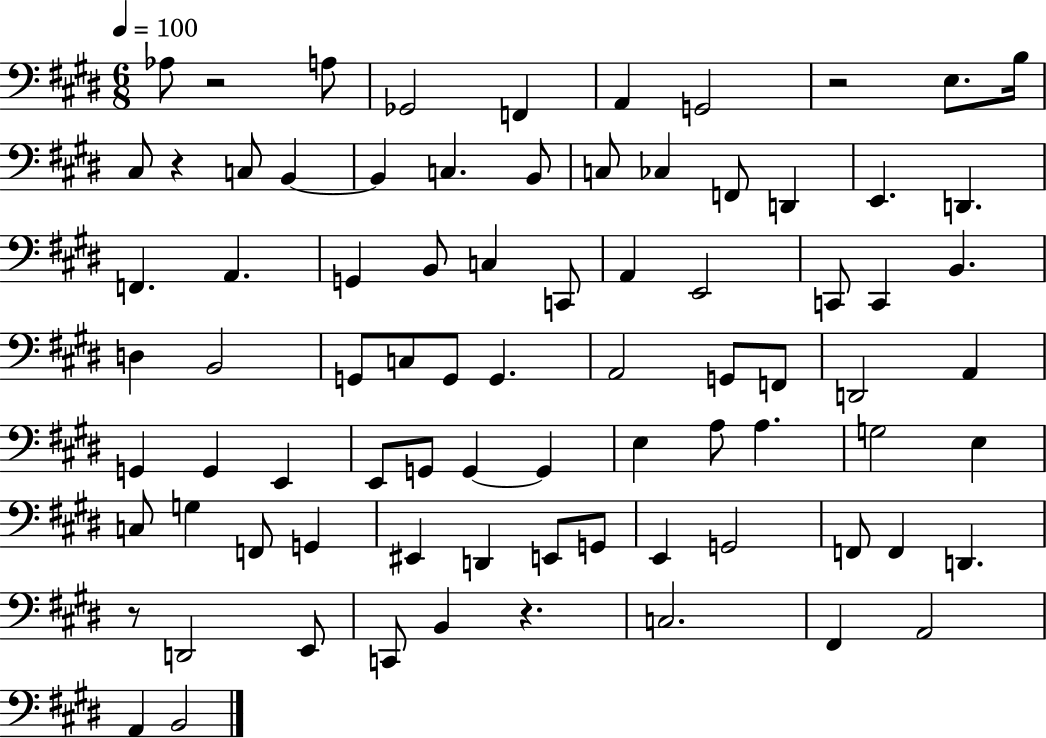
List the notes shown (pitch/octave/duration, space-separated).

Ab3/e R/h A3/e Gb2/h F2/q A2/q G2/h R/h E3/e. B3/s C#3/e R/q C3/e B2/q B2/q C3/q. B2/e C3/e Cb3/q F2/e D2/q E2/q. D2/q. F2/q. A2/q. G2/q B2/e C3/q C2/e A2/q E2/h C2/e C2/q B2/q. D3/q B2/h G2/e C3/e G2/e G2/q. A2/h G2/e F2/e D2/h A2/q G2/q G2/q E2/q E2/e G2/e G2/q G2/q E3/q A3/e A3/q. G3/h E3/q C3/e G3/q F2/e G2/q E#2/q D2/q E2/e G2/e E2/q G2/h F2/e F2/q D2/q. R/e D2/h E2/e C2/e B2/q R/q. C3/h. F#2/q A2/h A2/q B2/h